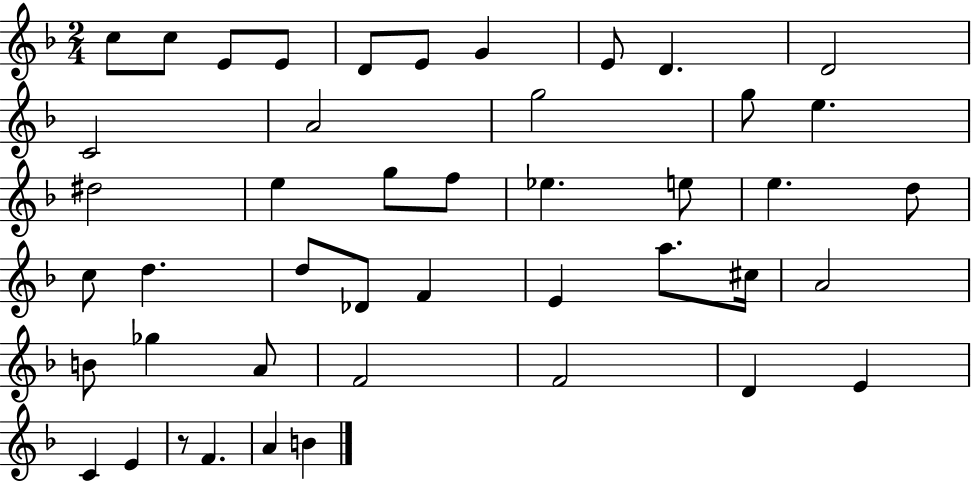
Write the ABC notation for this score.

X:1
T:
M:2/4
L:1/8
K:F
c c E E | D E G2 | E D3 | D4 |
C4 | A4 | g4 | g e3 |
^d4 | e2 g f | _e3 =e | e3 d |
c d3 | d _D F2 | E2 a3/2 ^c/2 | A4 |
=B _g2 A | F4 | F4 | D2 E2 |
C2 E2 | z F3 | A2 =B2 |]